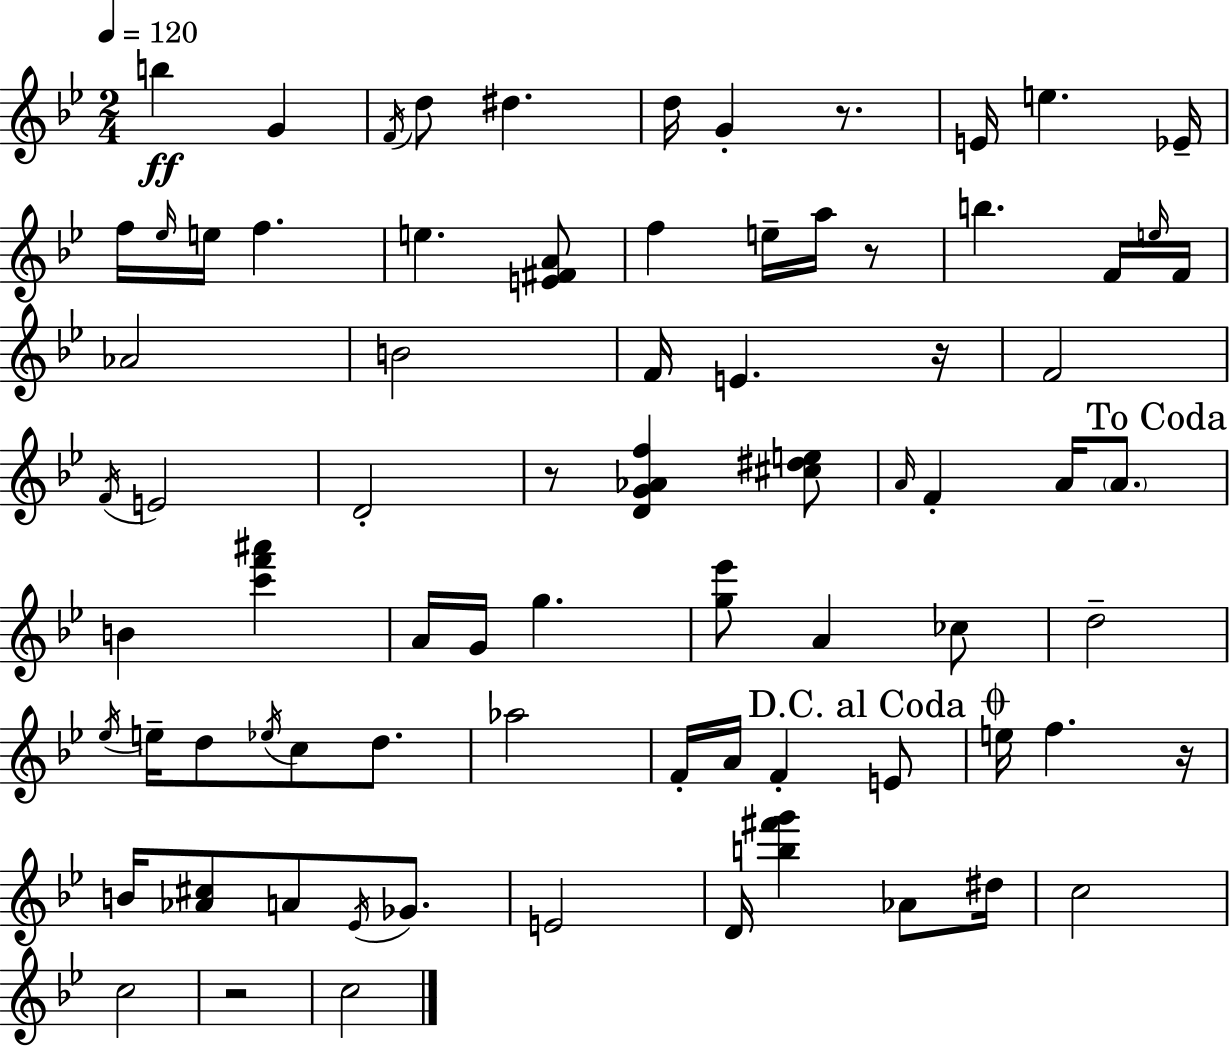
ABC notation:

X:1
T:
M:2/4
L:1/8
Q:1/4=120
K:Bb
!ff!=b2 G2 | {/F/2} d ^d3 | d/2 .G2 z3/2 | =E/2 =e3 !tenuto!_E/2 |
f/2 {e/2} =e/2 f3 | =e3 [=E^FA] | f2 !tenuto!=e/2 a/2 z | =b3 F/2 {=e/2} F/2 |
_A4 | =B4 | F/2 =E3 z/2 | F4 |
{/F/2} =E4 | .D4 | z [DG_Af]2 [^c^d=e] | {A/2} .F2 A/2 A3/2 "^To Coda"|
=B2 [c'f'^a']2 | A/2 G/2 g3 | [ge'] A2 _c | !tenuto!d4 |
{/e/2} !tenuto!=e/2 d {/_e/2} c d3/2 | _a4 | .F/2 A/2 .F2 =E "^D.C. al Coda"| !coda!=e/2 f3 z/2 |
=B/2 [_A^c] =A {/E/2} _G3/2 | =E4 | D/2 [=b^f'g']2 _A ^d/2 | c4 |
c4 | z4 | c4 |]